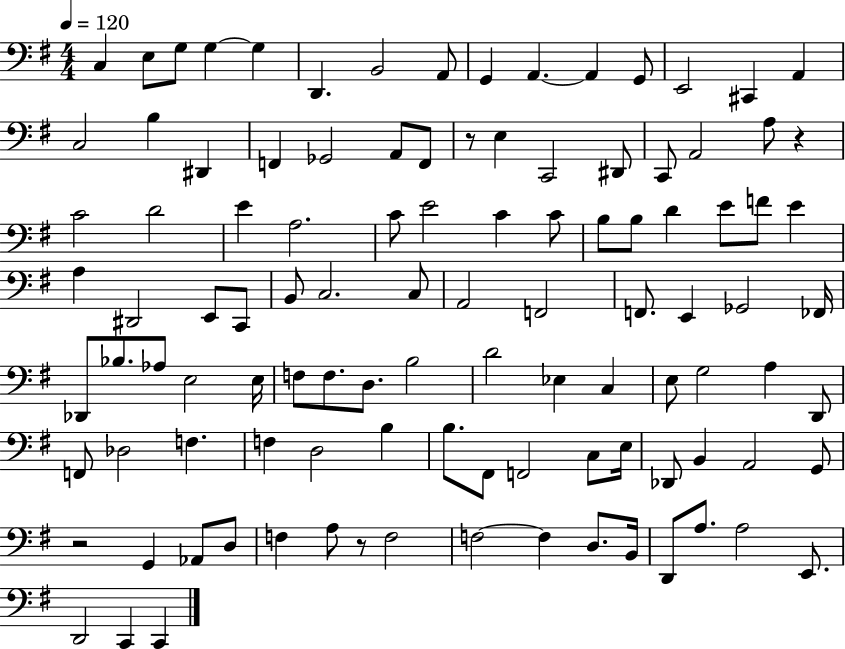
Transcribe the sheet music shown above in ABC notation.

X:1
T:
M:4/4
L:1/8
Q:1/4=120
K:G clef=bass
C,2 E, G, G,2- G,2 | D,,3 B,,4 A,, | G,,2 A,,3- A,,2 G,, | E,,4 ^C,,2 A,,2 |
C,4 B,2 ^D,,2 | =F,,2 _G,,4 A,, =F,, | z E,2 C,,4 ^D,, | C,, A,,4 A, z2 |
C4 D4 | E2 A,6 | C E4 C2 C | B, B, D2 E =F E2 |
A,2 ^D,,4 E,, C,, | B,, C,6 C, | A,,4 =F,,4 | =F,,3/2 E,,2 _G,,4 _F,,/2 |
_D,, _B,3/2 _A, E,4 E,/2 | =F, =F,3/2 D,3/2 B,4 | D4 _E,2 C,2 | E, G,4 A,2 D,, |
=F,, _D,4 =F,3 | =F,2 D,4 B,2 | B,3/2 F,, =F,,4 C, E,/2 | _D,, B,,2 A,,4 G,, |
z4 G,,2 _A,, D, | =F,2 A, z =F,4 | =F,4- =F,2 D,3/2 B,,/2 | D,, A,3/2 A,4 E,,3/2 |
D,,4 C,,2 C,,2 |]